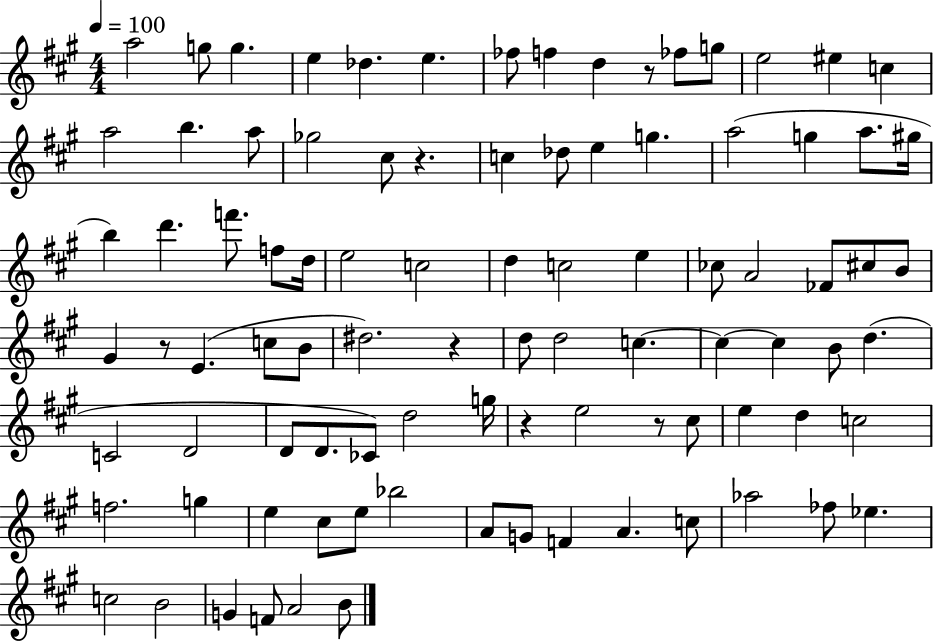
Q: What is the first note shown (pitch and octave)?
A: A5